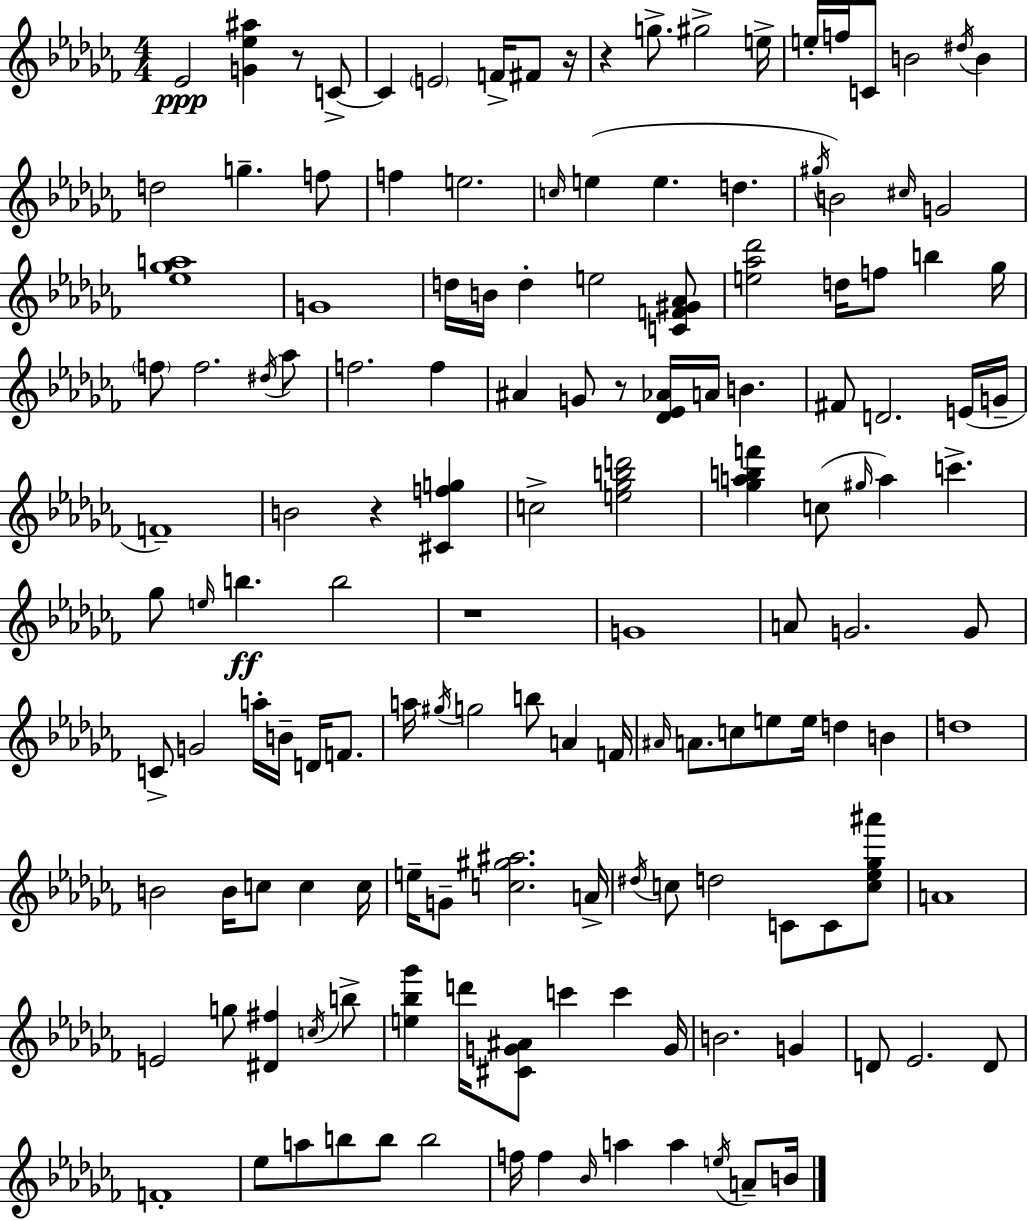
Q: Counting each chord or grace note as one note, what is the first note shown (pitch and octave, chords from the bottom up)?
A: Eb4